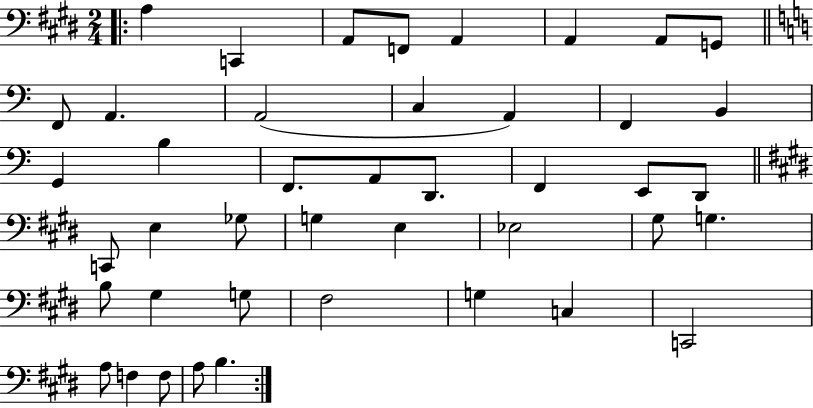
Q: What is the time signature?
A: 2/4